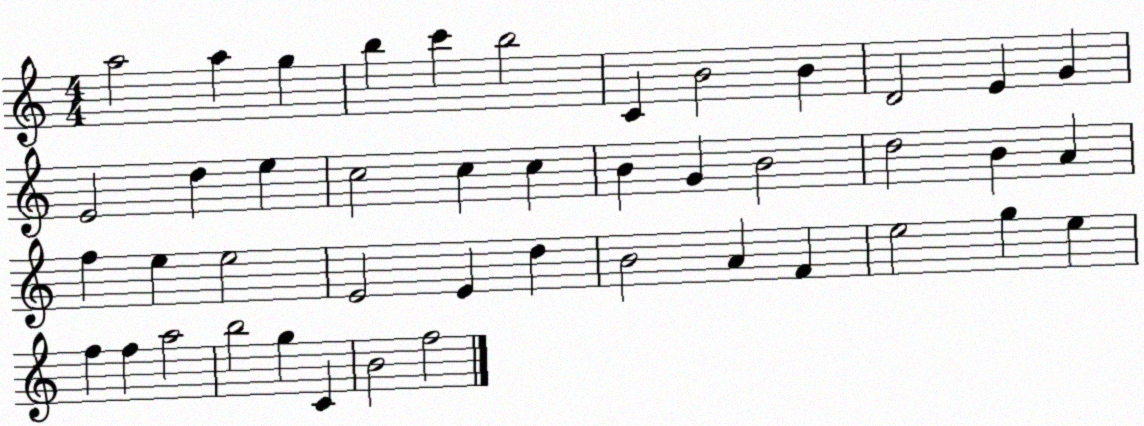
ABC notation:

X:1
T:
M:4/4
L:1/8
K:C
a4 a2 g2 | b2 c'2 b4 | C2 B4 B2 | D4 E2 G2 |
E4 d2 e2 | c4 c2 c2 | B2 G2 B4 | d4 B2 A2 |
f2 e2 e4 | E4 E2 d2 | B4 A2 F2 | e4 g2 e2 |
f2 f2 a4 | b4 g2 C2 | B4 f4 |]